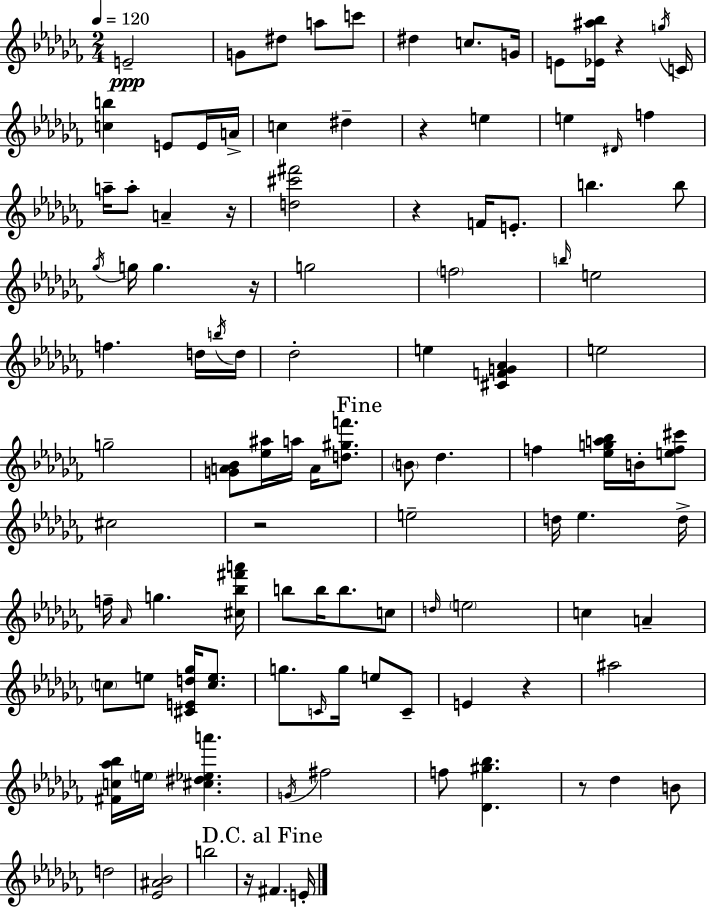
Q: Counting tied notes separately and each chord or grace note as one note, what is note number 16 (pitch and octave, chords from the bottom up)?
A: A4